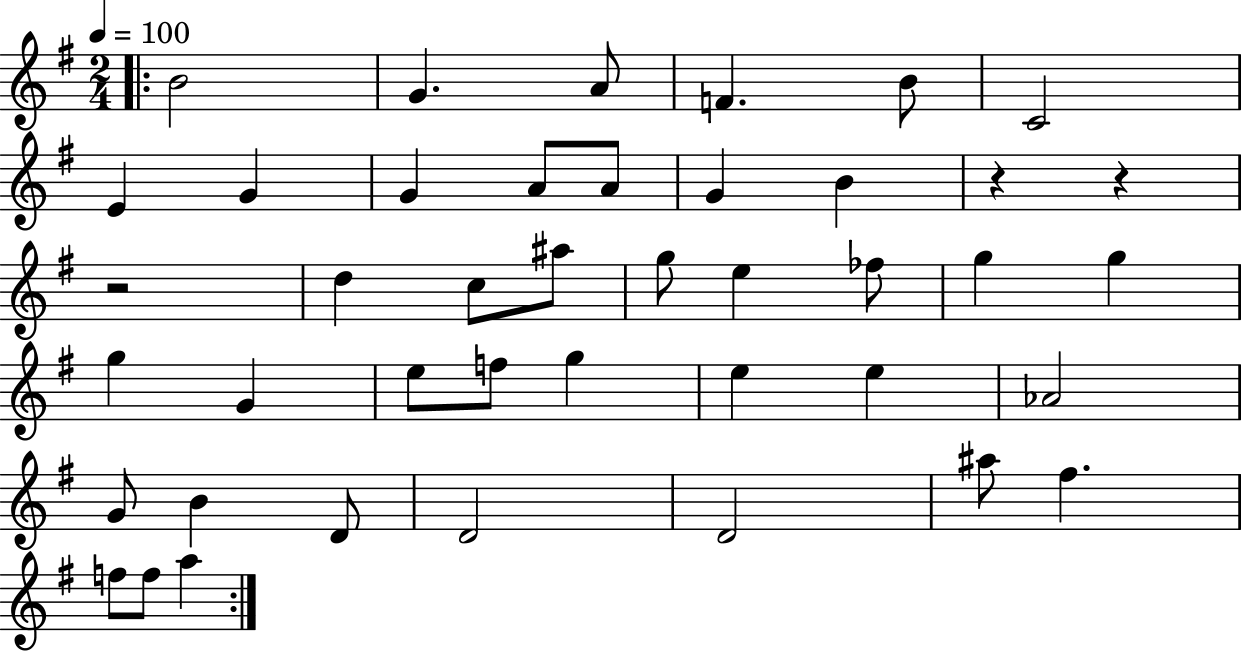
X:1
T:
M:2/4
L:1/8
Q:1/4=100
K:G
|: B4 | G3 A | =F3 B | C4 |
E2 G2 | G2 A A | G2 B2 | z2 z2 |
z4 | d2 c ^a | g e2 _f | g2 g2 |
g2 G2 | e =f g2 | e2 e2 | _A4 |
G B2 D | D4 | D4 | ^a f3 |
=f =f a2 :|